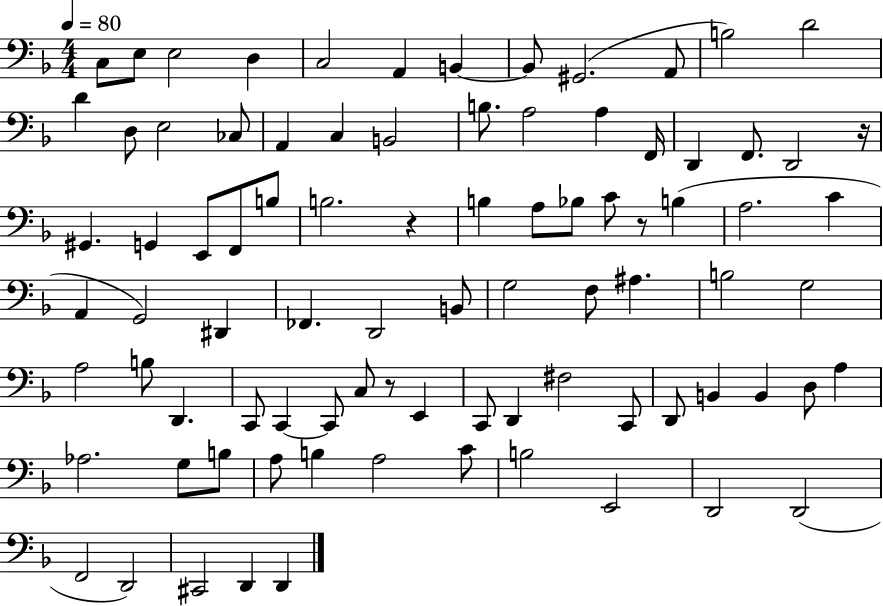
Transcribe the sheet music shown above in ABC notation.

X:1
T:
M:4/4
L:1/8
Q:1/4=80
K:F clef=bass
C, E, E,4 D,2 | C,4 A,,2 =B,,2- | =B,, (^G,,6 A,, | =B,4) D4 |
D2 D, E,4 _C, | A,,2 C,2 =B,,4 | =B,3/2 A,4 A,2 F,,/2 | D,,2 F,,3/2 D,,4 z/2 |
^G,,3 =G,,2 E,, F,, =B, | =B,6 z2 | =B,2 A, _B, C z (=B,2 | A,6 C2 |
A,,2 G,,4) ^D,,2 | _F,,3 D,,4 =B,, | G,4 F, ^A,3 | =B,4 G,4 |
A,4 =B, D,,3 | C,, C,,2- C,, C, z E,,2 | C,, D,,2 ^F,4 C,, | D,, =B,,2 =B,,2 D, A,2 |
_A,6 G, =B, | A, =B,2 A,4 C | =B,4 E,,4 | D,,4 (D,,4 |
F,,4 D,,4) | ^C,,4 D,,2 D,,2 |]